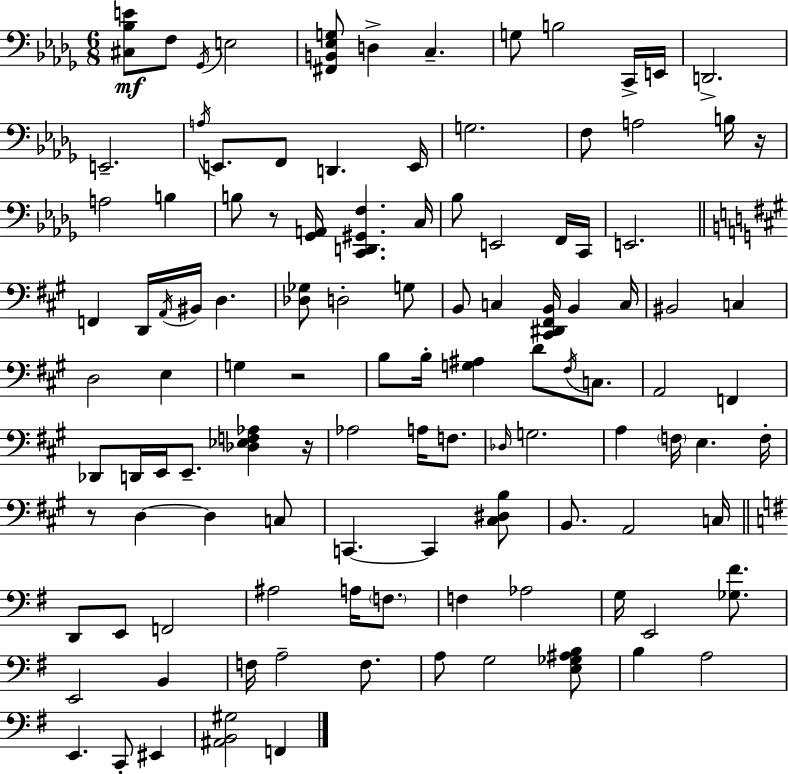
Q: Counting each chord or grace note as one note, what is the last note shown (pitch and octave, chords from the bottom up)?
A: F2